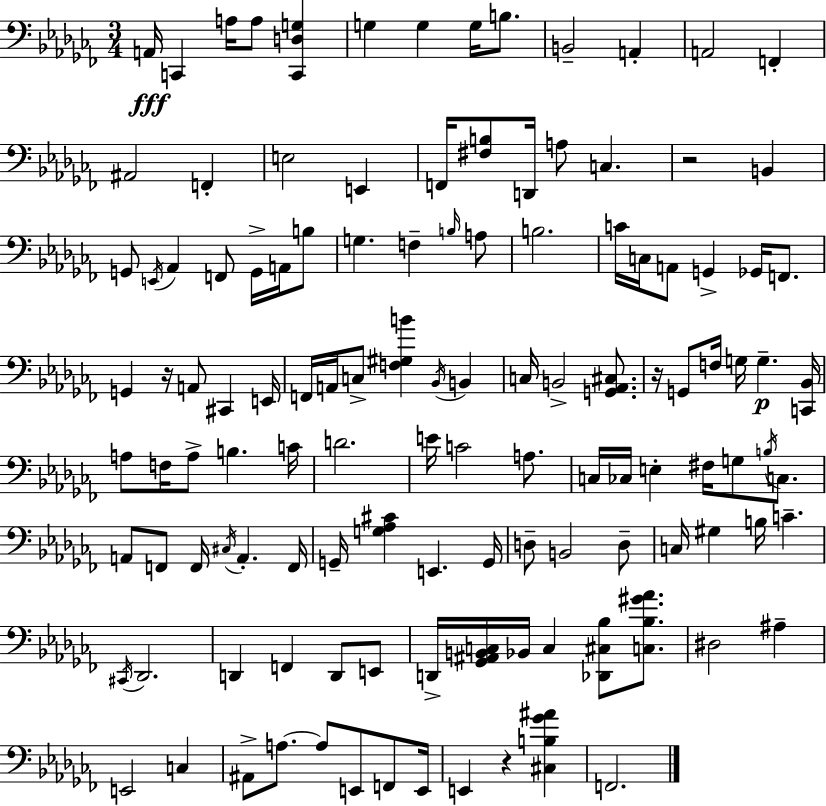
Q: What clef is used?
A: bass